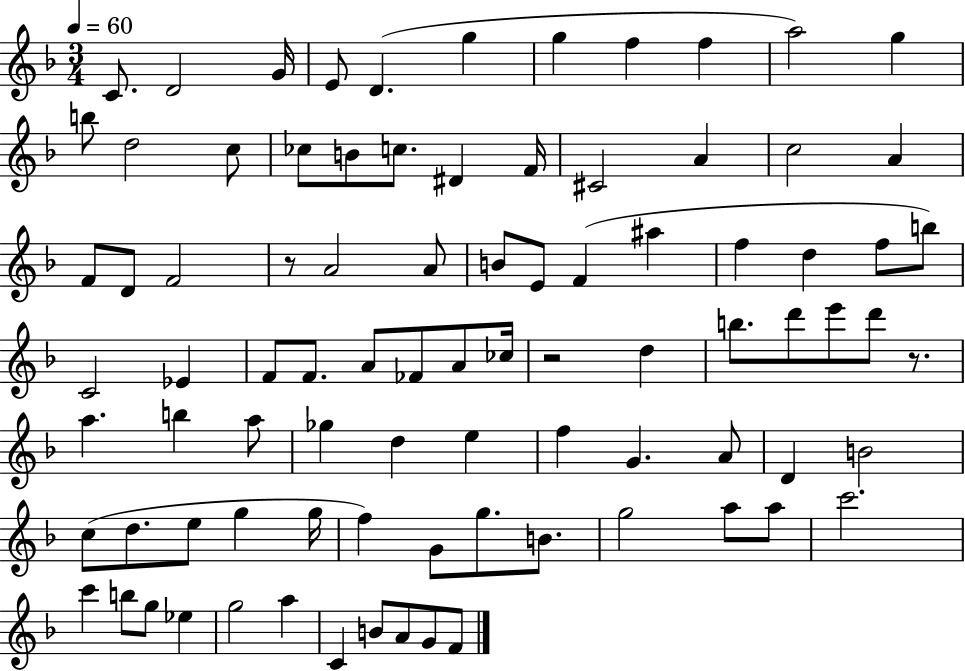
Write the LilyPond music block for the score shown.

{
  \clef treble
  \numericTimeSignature
  \time 3/4
  \key f \major
  \tempo 4 = 60
  c'8. d'2 g'16 | e'8 d'4.( g''4 | g''4 f''4 f''4 | a''2) g''4 | \break b''8 d''2 c''8 | ces''8 b'8 c''8. dis'4 f'16 | cis'2 a'4 | c''2 a'4 | \break f'8 d'8 f'2 | r8 a'2 a'8 | b'8 e'8 f'4( ais''4 | f''4 d''4 f''8 b''8) | \break c'2 ees'4 | f'8 f'8. a'8 fes'8 a'8 ces''16 | r2 d''4 | b''8. d'''8 e'''8 d'''8 r8. | \break a''4. b''4 a''8 | ges''4 d''4 e''4 | f''4 g'4. a'8 | d'4 b'2 | \break c''8( d''8. e''8 g''4 g''16 | f''4) g'8 g''8. b'8. | g''2 a''8 a''8 | c'''2. | \break c'''4 b''8 g''8 ees''4 | g''2 a''4 | c'4 b'8 a'8 g'8 f'8 | \bar "|."
}